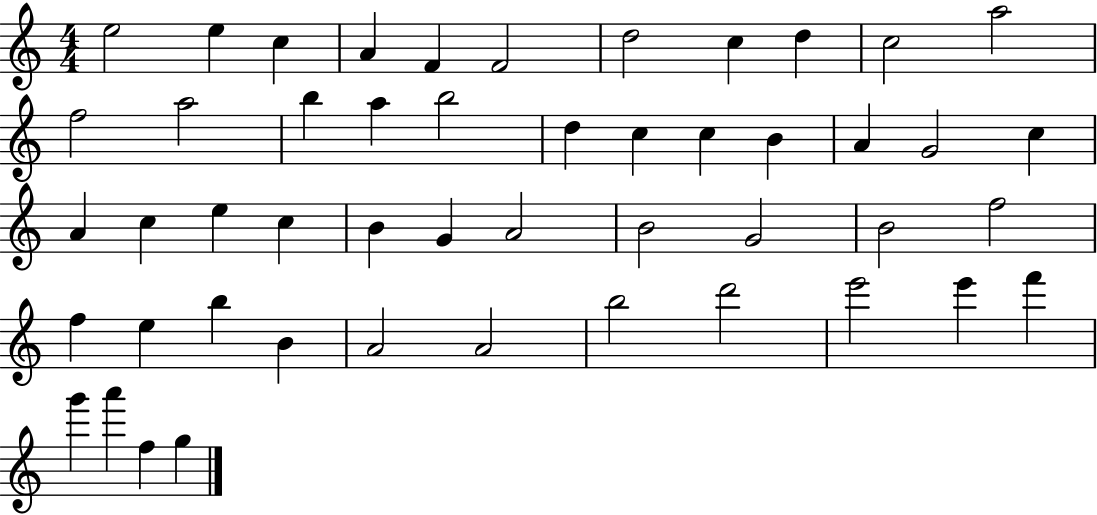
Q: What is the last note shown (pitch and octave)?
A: G5